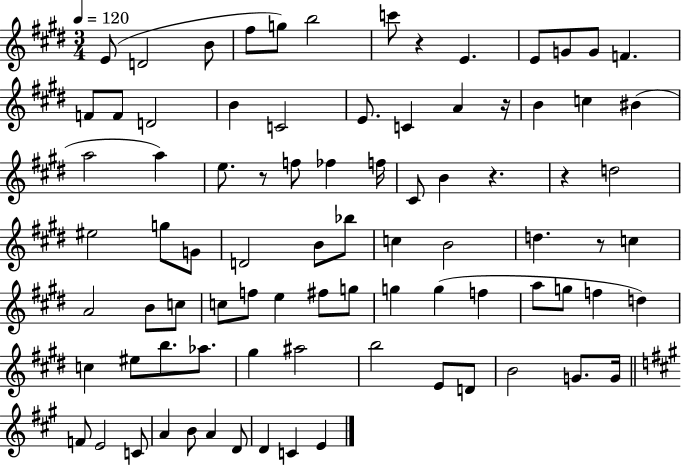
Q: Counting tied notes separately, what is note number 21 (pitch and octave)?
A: B4